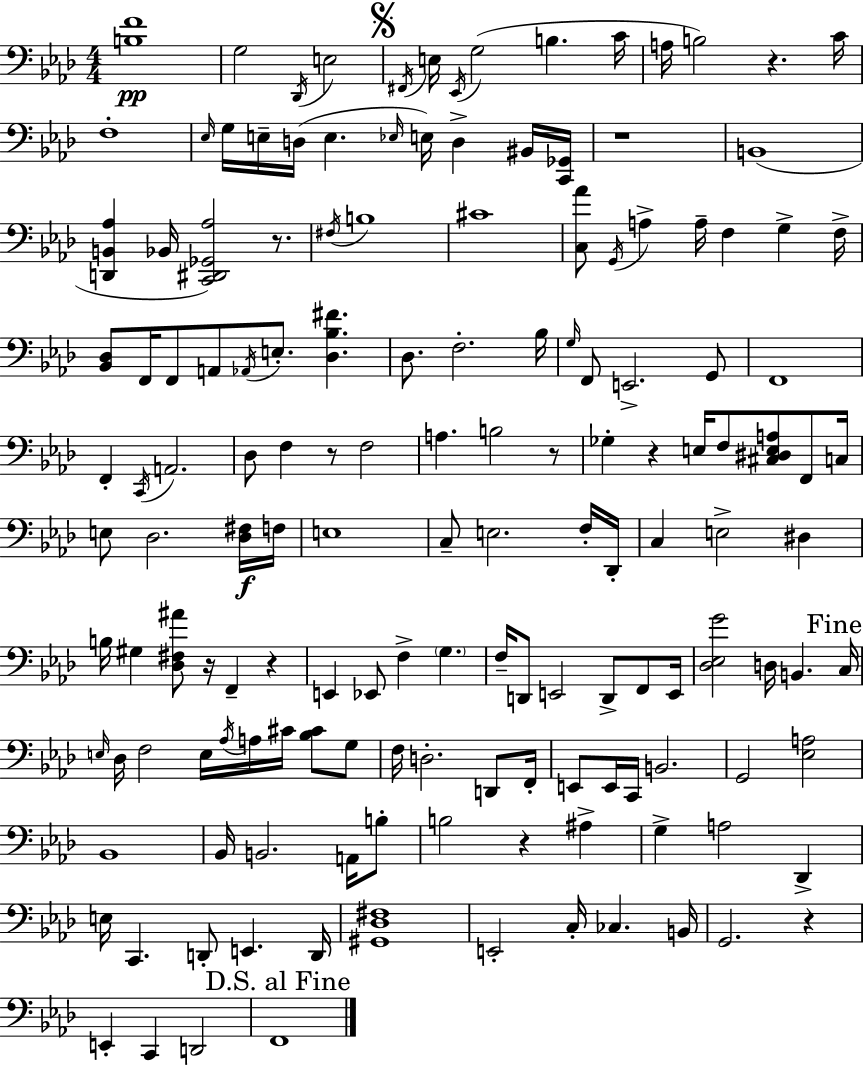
[B3,F4]/w G3/h {Db2/s} E3/h {F#2/s} E3/s {Eb2/s} G3/h B3/q. C4/s A3/s B3/h R/q. C4/s F3/w {Eb3/s} G3/s E3/s D3/s E3/q. {Eb3/s} E3/s D3/q B#2/s [C2,Gb2]/s R/w B2/w [D2,B2,Ab3]/q Bb2/s [C2,D#2,Gb2,Ab3]/h R/e. {F#3/s} B3/w C#4/w [C3,Ab4]/e {G2/s} A3/q A3/s F3/q G3/q F3/s [Bb2,Db3]/e F2/s F2/e A2/e {Ab2/s} E3/e. [Db3,Bb3,F#4]/q. Db3/e. F3/h. Bb3/s {G3/s} F2/e E2/h. G2/e F2/w F2/q {C2/s} A2/h. Db3/e F3/q R/e F3/h A3/q. B3/h R/e Gb3/q R/q E3/s F3/e [C#3,D#3,E3,A3]/e F2/e C3/s E3/e Db3/h. [Db3,F#3]/s F3/s E3/w C3/e E3/h. F3/s Db2/s C3/q E3/h D#3/q B3/s G#3/q [Db3,F#3,A#4]/e R/s F2/q R/q E2/q Eb2/e F3/q G3/q. F3/s D2/e E2/h D2/e F2/e E2/s [Db3,Eb3,G4]/h D3/s B2/q. C3/s {E3/s} Db3/s F3/h E3/s {Ab3/s} A3/s C#4/s [Bb3,C#4]/e G3/e F3/s D3/h. D2/e F2/s E2/e E2/s C2/s B2/h. G2/h [Eb3,A3]/h Bb2/w Bb2/s B2/h. A2/s B3/e B3/h R/q A#3/q G3/q A3/h Db2/q E3/s C2/q. D2/e E2/q. D2/s [G#2,Db3,F#3]/w E2/h C3/s Cb3/q. B2/s G2/h. R/q E2/q C2/q D2/h F2/w